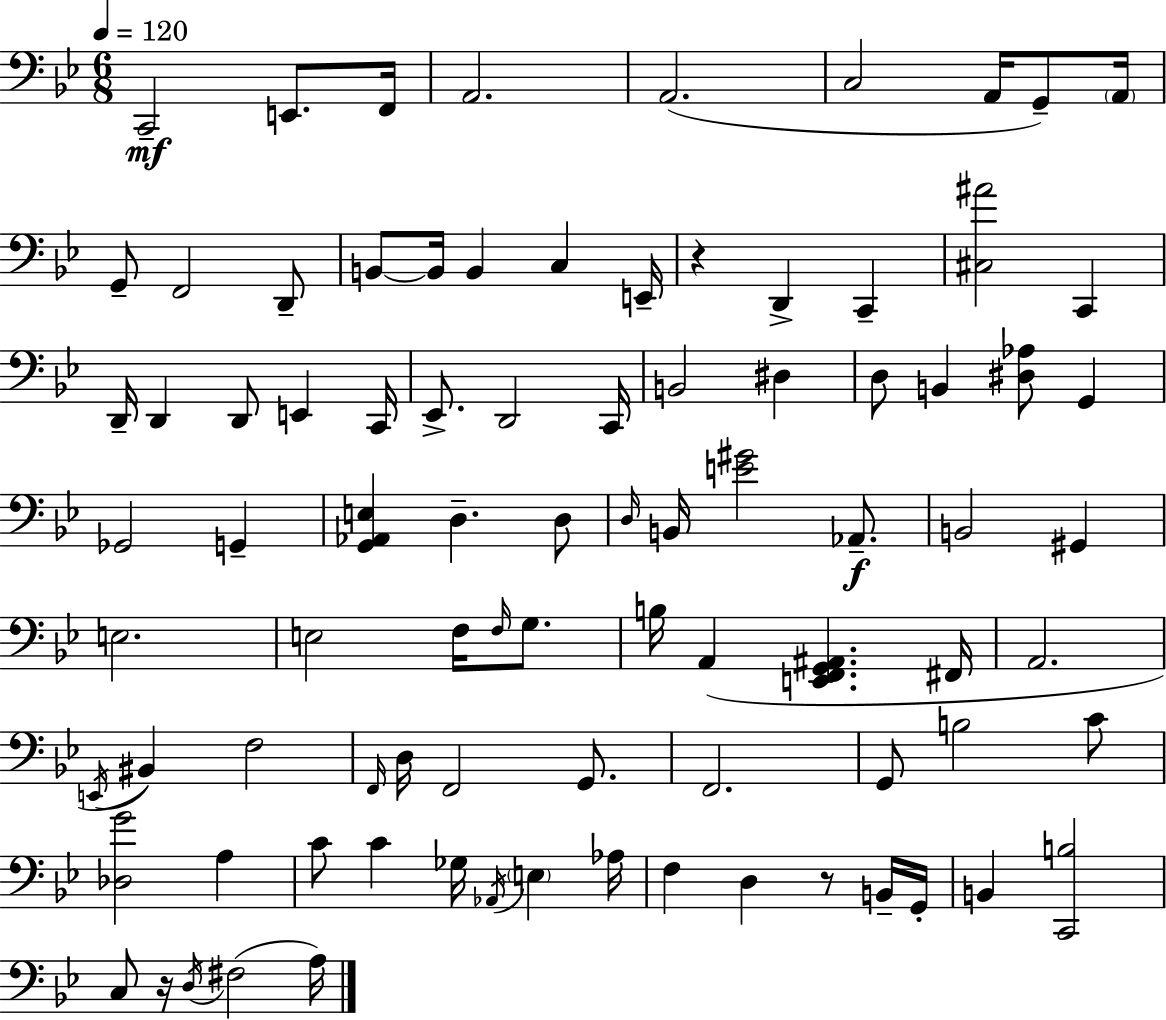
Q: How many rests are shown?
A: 3